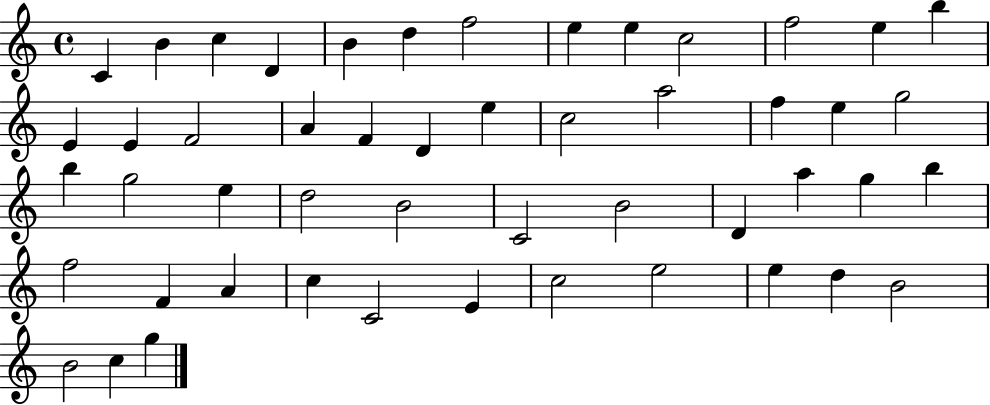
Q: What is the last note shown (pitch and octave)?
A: G5